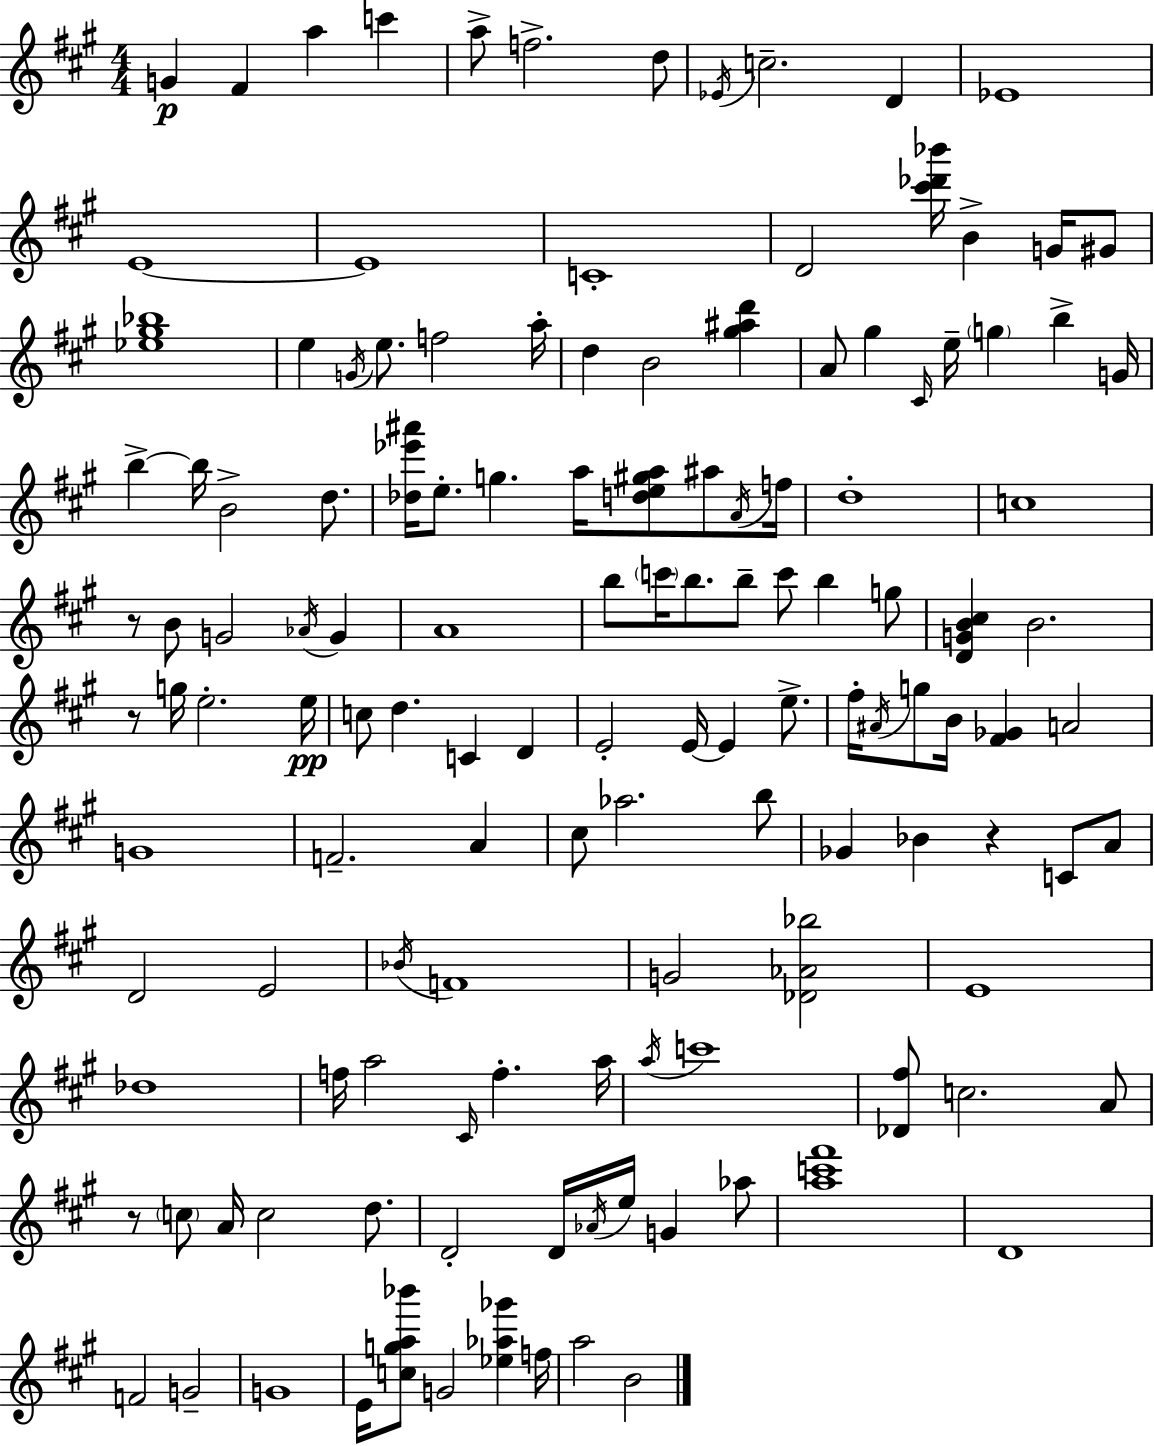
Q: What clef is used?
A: treble